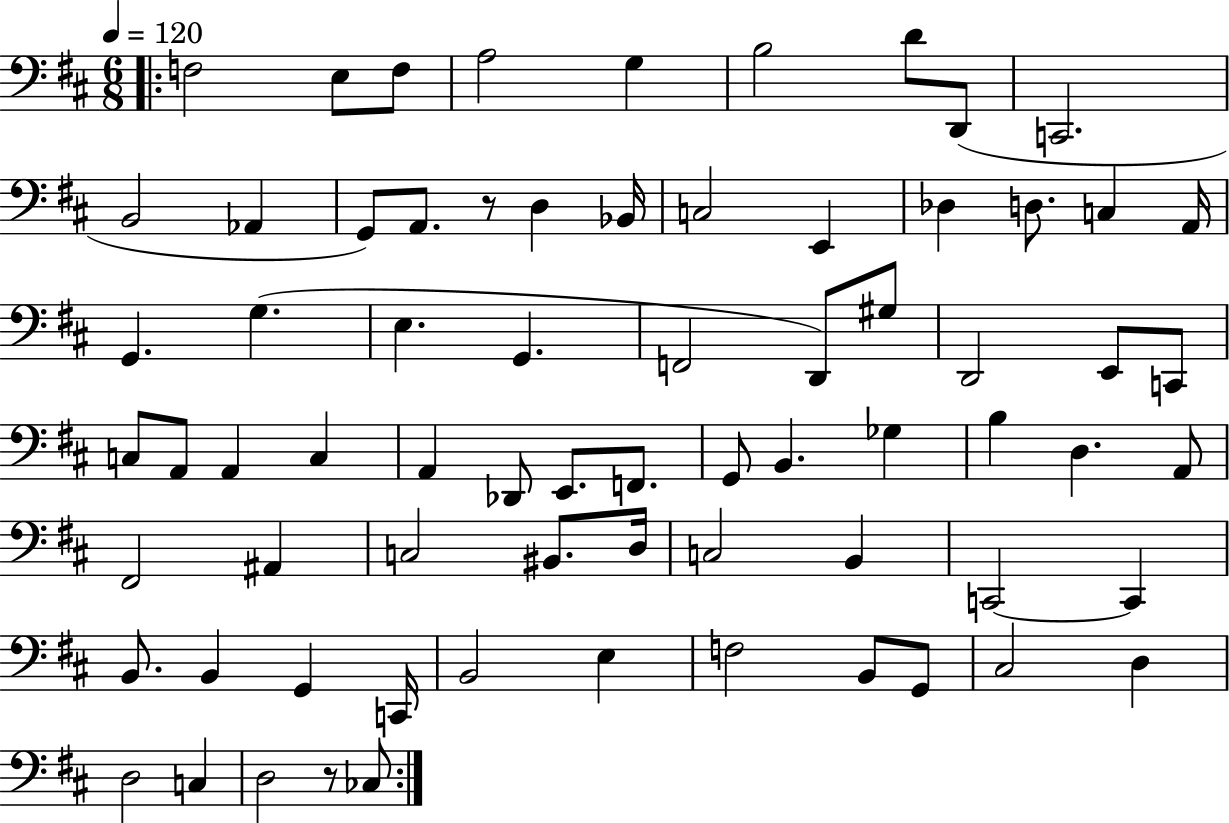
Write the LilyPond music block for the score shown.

{
  \clef bass
  \numericTimeSignature
  \time 6/8
  \key d \major
  \tempo 4 = 120
  \repeat volta 2 { \bar ".|:" f2 e8 f8 | a2 g4 | b2 d'8 d,8( | c,2. | \break b,2 aes,4 | g,8) a,8. r8 d4 bes,16 | c2 e,4 | des4 d8. c4 a,16 | \break g,4. g4.( | e4. g,4. | f,2 d,8) gis8 | d,2 e,8 c,8 | \break c8 a,8 a,4 c4 | a,4 des,8 e,8. f,8. | g,8 b,4. ges4 | b4 d4. a,8 | \break fis,2 ais,4 | c2 bis,8. d16 | c2 b,4 | c,2~ c,4 | \break b,8. b,4 g,4 c,16 | b,2 e4 | f2 b,8 g,8 | cis2 d4 | \break d2 c4 | d2 r8 ces8 | }
}